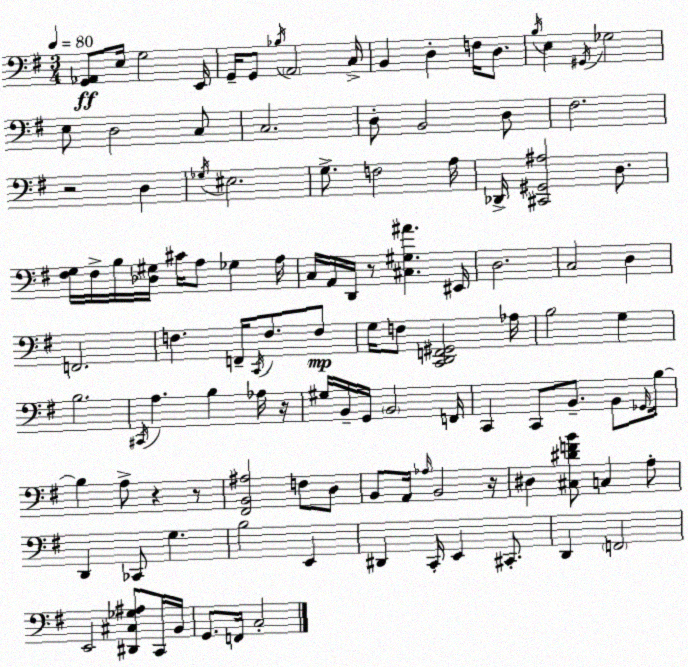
X:1
T:
M:3/4
L:1/8
Q:1/4=80
K:G clef=bass
!ff![G,,_A,,] E,/2 G,4 E,,/2 | !tenuto!G,,/2 G,, {/_B,/2} A,,4 !accent!C,/2 | B,,2 .D,2 =F,/2 D,3/2 | {/B,/2} E,2 {/^G,,/2} _G,4 |
E, D,4 C, | C,6 | .D, B,,4 D, | F,6 |
z4 D,2 | {/_G,/2} ^E,6 | !accent!G,3/2 =F,4 A,/2 | !accent!_D,,/2 [^C,,^G,,^A,]4 =D,3/2 |
[F,G,]/2 !accent!F,/2 B,/2 [_D,^G,]/2 ^C/2 A, _G,2 A,/2 | C,/2 A,,/2 D,,/2 z [^C,^G,^A]3 ^E,,/2 | D,6 | C,4 D,2 |
=F,,6 | =F,3 !tenuto!=F,,/2 {/C,,/2} =F,3/2 !mp!=F, | G,/2 =F, [C,,D,,=F,,^G,,]4 _A,/2 | B,4 G,2 |
B,6 | {/^C,,/2} A,3 B,2 _A,/2 z/2 | ^G,/2 !tenuto!B,,/2 =G,,/2 B,,4 =F,,/2 | C,,2 C,, !tenuto!B,,3/2 B,, {_G,,/2} B,/2- |
B,2 !accent!A, z2 z | [F,,B,,^A,]4 =F, D, | B,, A,,/2 {_A,/2} B,,4 z/2 | ^D,2 [^C,^D=FB] =C,2 .A, |
D,,2 _C,, G,3 | B,4 E,,2 | ^D,,2 .C,,/2 E,,2 .^C,,3/2 | D,,2 =F,,4 |
E,,4 [^D,,^C,_G,^A,] =C,,/2 B,,/2 | G,,3/2 =F,,/2 .C,4 |]